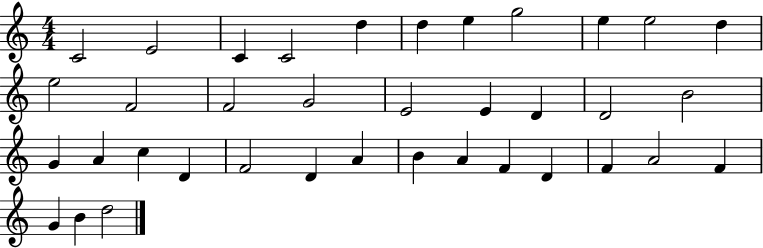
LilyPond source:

{
  \clef treble
  \numericTimeSignature
  \time 4/4
  \key c \major
  c'2 e'2 | c'4 c'2 d''4 | d''4 e''4 g''2 | e''4 e''2 d''4 | \break e''2 f'2 | f'2 g'2 | e'2 e'4 d'4 | d'2 b'2 | \break g'4 a'4 c''4 d'4 | f'2 d'4 a'4 | b'4 a'4 f'4 d'4 | f'4 a'2 f'4 | \break g'4 b'4 d''2 | \bar "|."
}